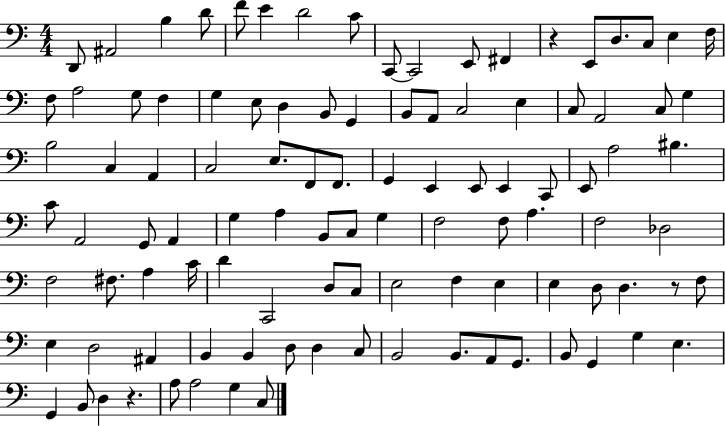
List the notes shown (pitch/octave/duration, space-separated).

D2/e A#2/h B3/q D4/e F4/e E4/q D4/h C4/e C2/e C2/h E2/e F#2/q R/q E2/e D3/e. C3/e E3/q F3/s F3/e A3/h G3/e F3/q G3/q E3/e D3/q B2/e G2/q B2/e A2/e C3/h E3/q C3/e A2/h C3/e G3/q B3/h C3/q A2/q C3/h E3/e. F2/e F2/e. G2/q E2/q E2/e E2/q C2/e E2/e A3/h B#3/q. C4/e A2/h G2/e A2/q G3/q A3/q B2/e C3/e G3/q F3/h F3/e A3/q. F3/h Db3/h F3/h F#3/e. A3/q C4/s D4/q C2/h D3/e C3/e E3/h F3/q E3/q E3/q D3/e D3/q. R/e F3/e E3/q D3/h A#2/q B2/q B2/q D3/e D3/q C3/e B2/h B2/e. A2/e G2/e. B2/e G2/q G3/q E3/q. G2/q B2/e D3/q R/q. A3/e A3/h G3/q C3/e